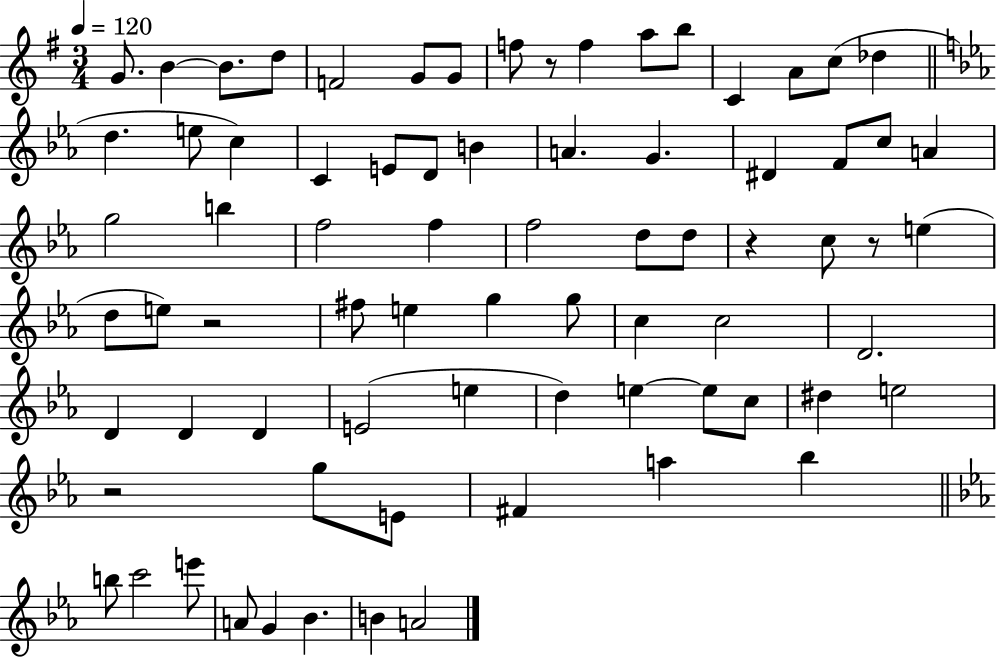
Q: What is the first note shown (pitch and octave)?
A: G4